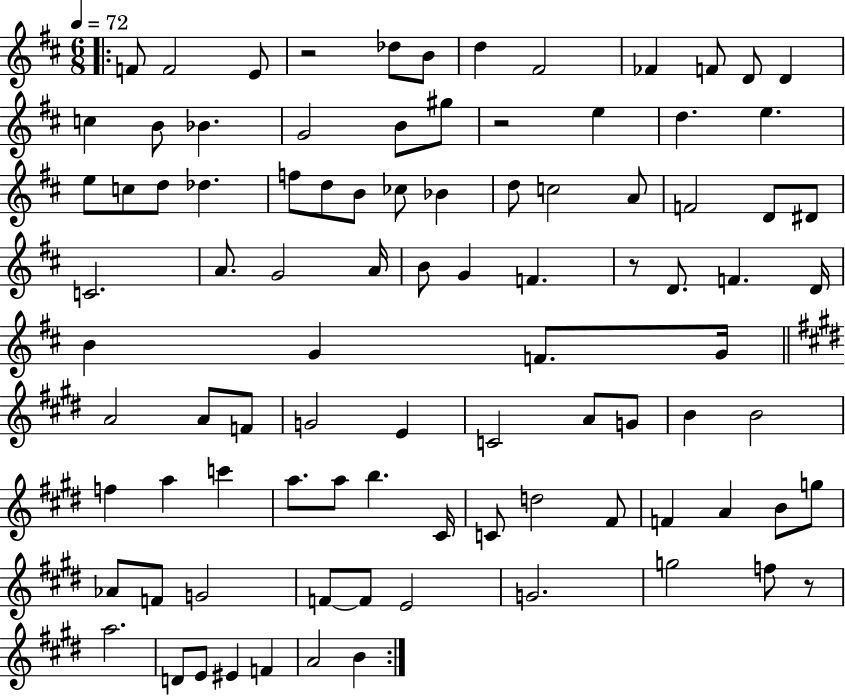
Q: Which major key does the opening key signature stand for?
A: D major